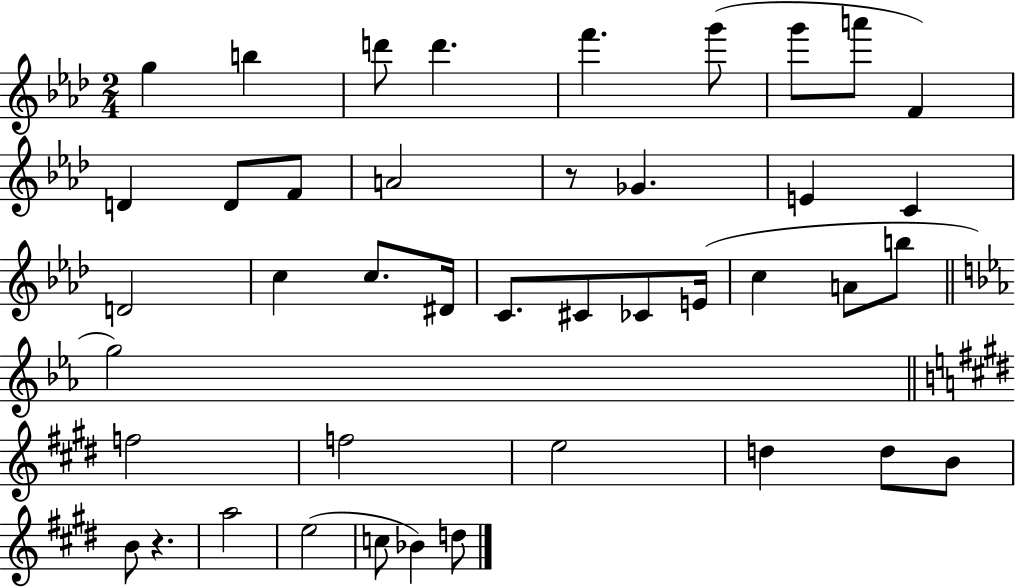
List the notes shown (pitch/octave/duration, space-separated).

G5/q B5/q D6/e D6/q. F6/q. G6/e G6/e A6/e F4/q D4/q D4/e F4/e A4/h R/e Gb4/q. E4/q C4/q D4/h C5/q C5/e. D#4/s C4/e. C#4/e Cb4/e E4/s C5/q A4/e B5/e G5/h F5/h F5/h E5/h D5/q D5/e B4/e B4/e R/q. A5/h E5/h C5/e Bb4/q D5/e